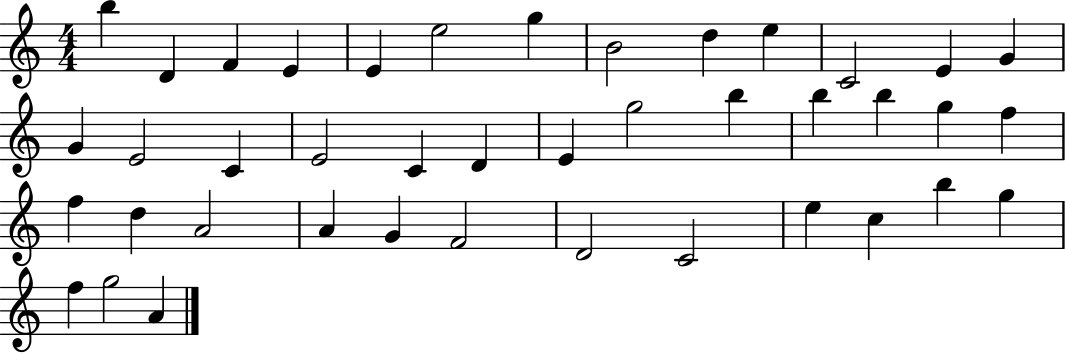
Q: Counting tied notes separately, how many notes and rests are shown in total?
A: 41